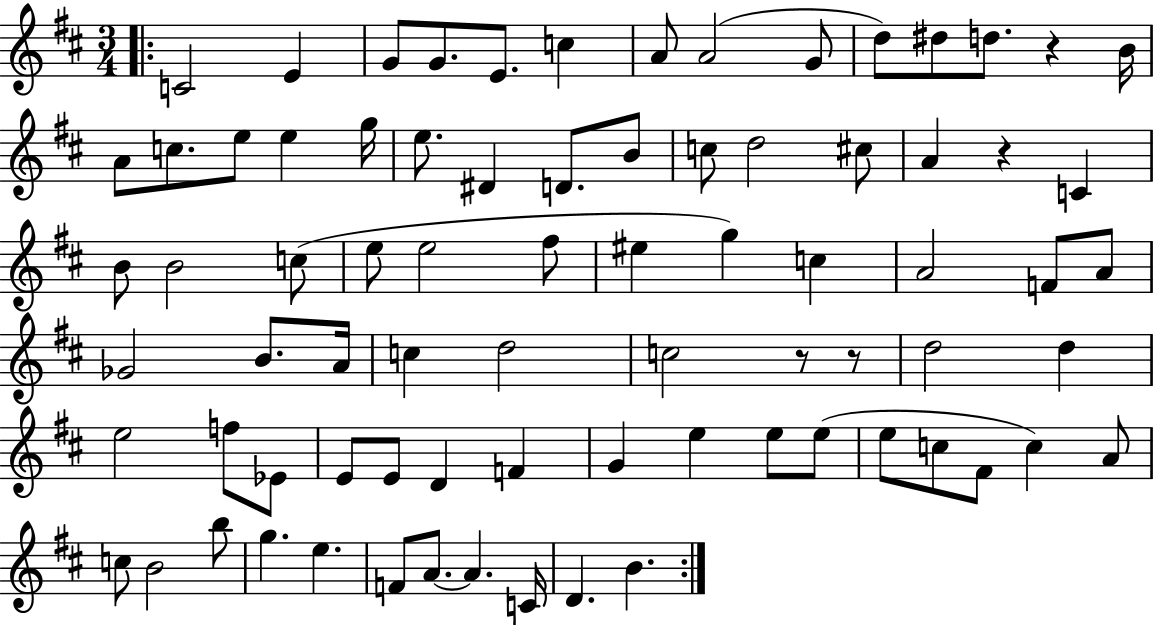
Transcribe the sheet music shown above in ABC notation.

X:1
T:
M:3/4
L:1/8
K:D
|: =C4 E2 | G G3/2 E3/2 =c2 | A (A4 G | d) ^d =d3/2 z2 B/2 |
A =c3/2 e e2 g/2 | e3/2 ^D2 =D3/2 B | =c d4 ^c | A2 z2 =C2 |
B B4 (=c | e e4 f | ^e2 g2) =c2 | A4 =F A |
_G4 B3/2 A/2 | =c2 d4 | =c4 z z | d4 d2 |
e4 =f _E | E E D2 =F2 | G2 e2 e (e | e =c F =c2) A |
=c B4 b | g3 e3 | =F A3/2- A3 =C/2 | D3 B3 :|